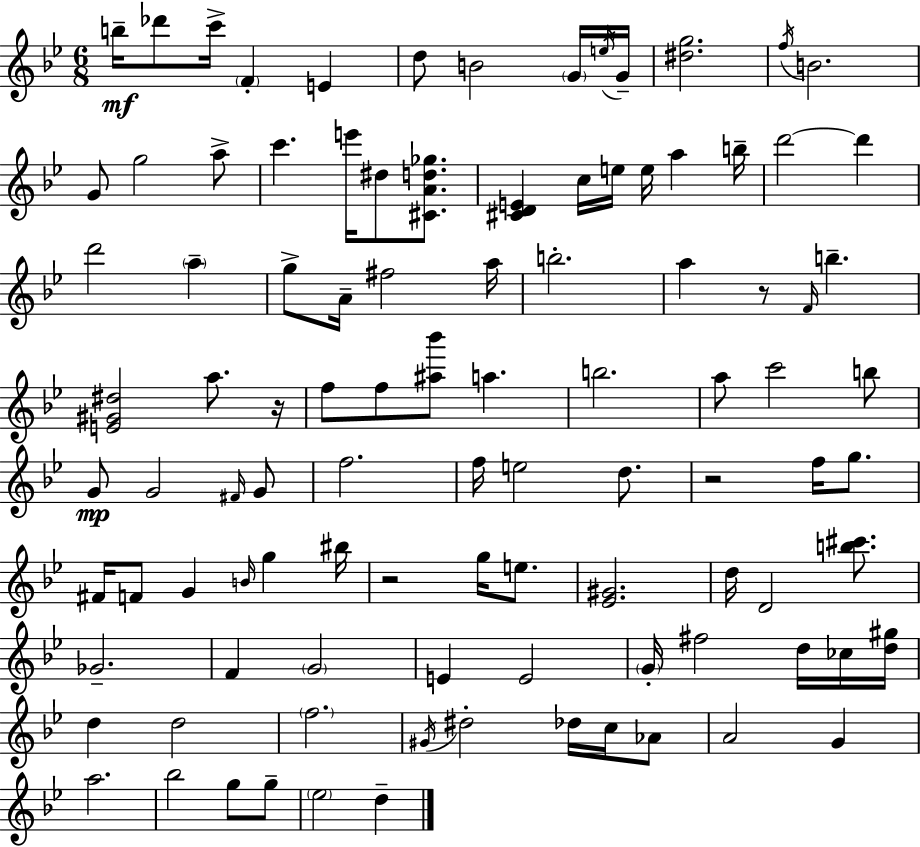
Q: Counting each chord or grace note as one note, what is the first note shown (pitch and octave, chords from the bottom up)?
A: B5